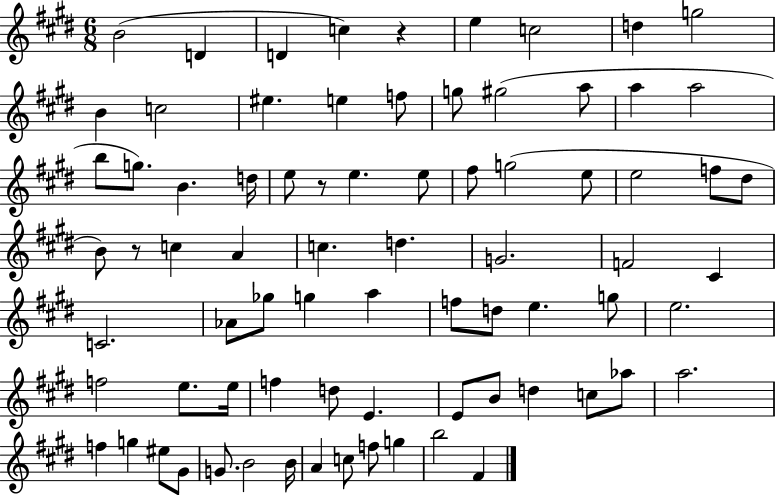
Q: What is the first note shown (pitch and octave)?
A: B4